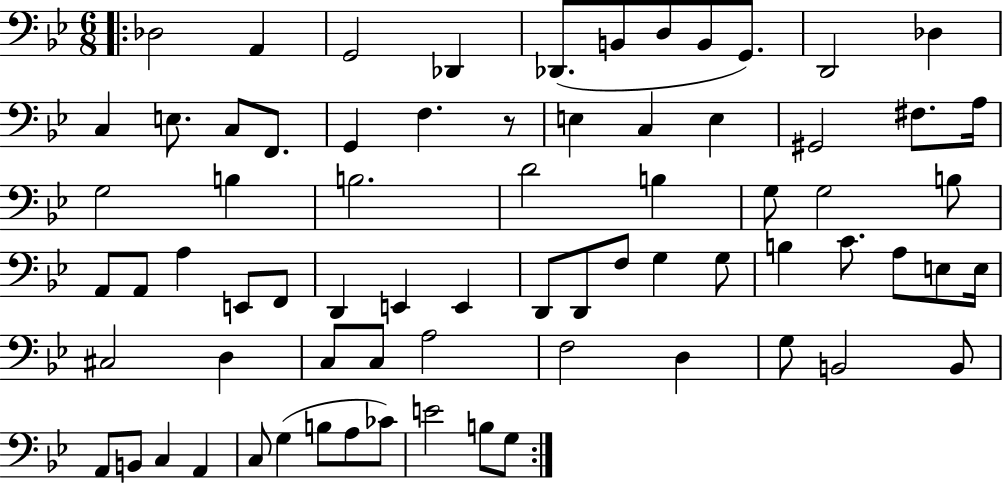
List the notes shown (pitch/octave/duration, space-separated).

Db3/h A2/q G2/h Db2/q Db2/e. B2/e D3/e B2/e G2/e. D2/h Db3/q C3/q E3/e. C3/e F2/e. G2/q F3/q. R/e E3/q C3/q E3/q G#2/h F#3/e. A3/s G3/h B3/q B3/h. D4/h B3/q G3/e G3/h B3/e A2/e A2/e A3/q E2/e F2/e D2/q E2/q E2/q D2/e D2/e F3/e G3/q G3/e B3/q C4/e. A3/e E3/e E3/s C#3/h D3/q C3/e C3/e A3/h F3/h D3/q G3/e B2/h B2/e A2/e B2/e C3/q A2/q C3/e G3/q B3/e A3/e Cb4/e E4/h B3/e G3/e